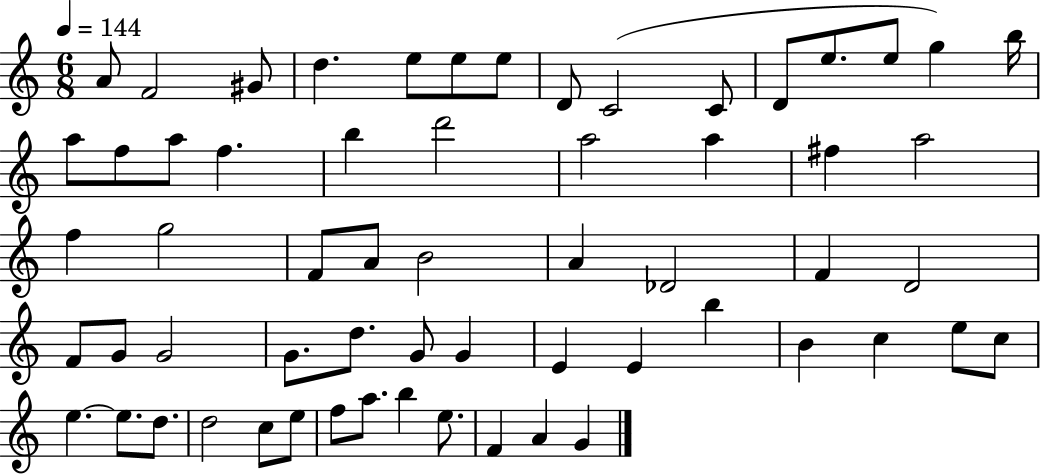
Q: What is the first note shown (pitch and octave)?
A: A4